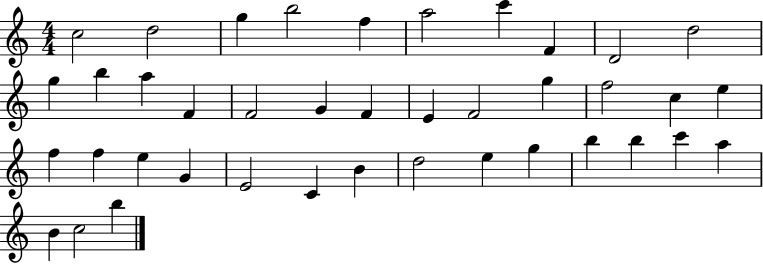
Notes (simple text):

C5/h D5/h G5/q B5/h F5/q A5/h C6/q F4/q D4/h D5/h G5/q B5/q A5/q F4/q F4/h G4/q F4/q E4/q F4/h G5/q F5/h C5/q E5/q F5/q F5/q E5/q G4/q E4/h C4/q B4/q D5/h E5/q G5/q B5/q B5/q C6/q A5/q B4/q C5/h B5/q